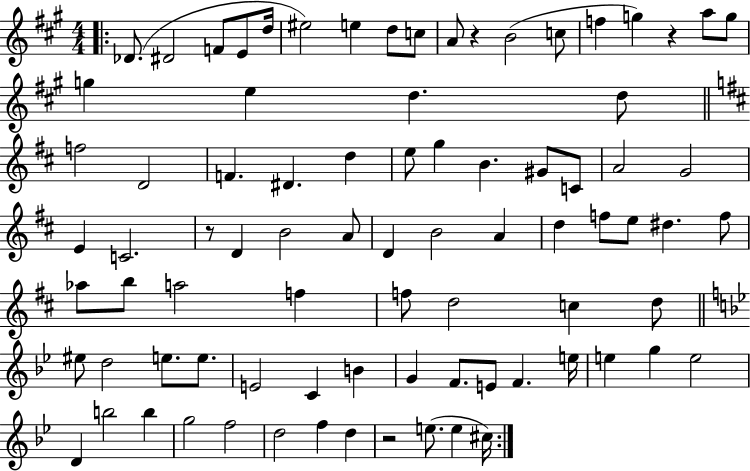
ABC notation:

X:1
T:
M:4/4
L:1/8
K:A
|: (_D3/2 ^D4 =F E =d/2 | ^e4) =e2 d =c | A z2 (B4 =c | =f2 =g2) z2 a =g |
=g2 e2 d3 d ||
K:Bm
=f4 D4 | =F3 ^D3 =d2 | e g2 B3 ^G =C | A4 G4 |
E2 =C6 | z D2 B4 A | D2 B4 A2 | d2 =f e ^d3 =f |
_a b =a4 =f2 | =f d4 =c2 d ||
K:Bb
^e d4 =e3/2 =e3/2 | =E4 C2 =B2 | G2 F3/2 =E F3 =e/2 | =e2 g2 =e4 |
D2 =b4 =b2 | g4 f4 | d4 f2 d2 | z4 (=e3/2 =e2 ^c/2) :|